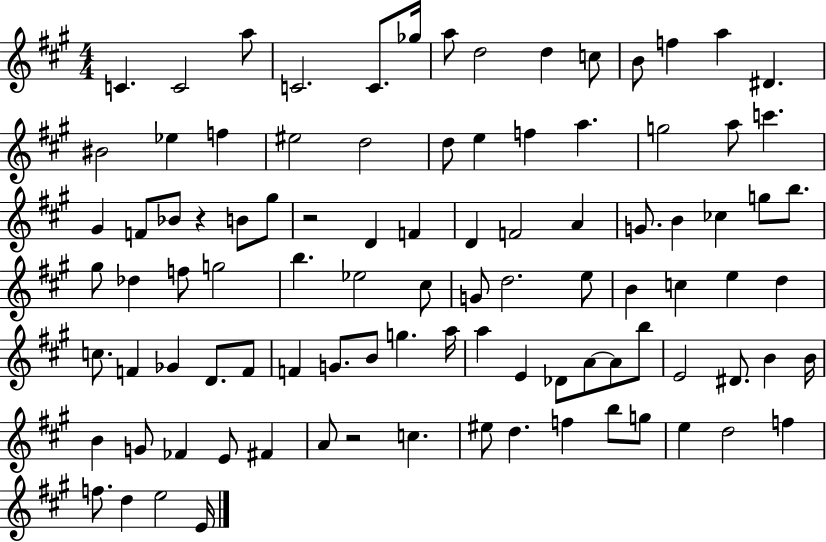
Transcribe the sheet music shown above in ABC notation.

X:1
T:
M:4/4
L:1/8
K:A
=C3 =C4 a | =C6 =C3/2 _g/2 | a d4 d2 =c | B =f2 a2 ^D3 |
^B4 _e2 =f2 | ^e4 d4 | d e2 =f2 a3 | =g4 a =c'3 |
G2 =F _B z2 =B g | z4 D2 =F2 | D2 =F4 A2 | =G3/2 B2 _c2 =g b3/2 |
g _d2 =f =g4 | b3 _e4 c | =G d6 e | B2 =c2 e2 d2 |
=c3/2 =F2 _G2 D3/2 =F | =F2 =G3/2 B =g3 a/2 | a2 E2 _D A- A b | E4 ^D3/2 B2 B/2 |
B2 =G _F2 E ^F2 | A z4 =c3 | ^e d3 =f2 b =g | e2 d4 =f2 |
=f3/2 d2 e4 E/2 |]